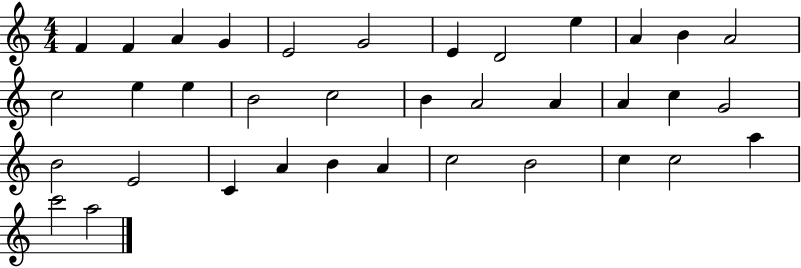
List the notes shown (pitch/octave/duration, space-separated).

F4/q F4/q A4/q G4/q E4/h G4/h E4/q D4/h E5/q A4/q B4/q A4/h C5/h E5/q E5/q B4/h C5/h B4/q A4/h A4/q A4/q C5/q G4/h B4/h E4/h C4/q A4/q B4/q A4/q C5/h B4/h C5/q C5/h A5/q C6/h A5/h